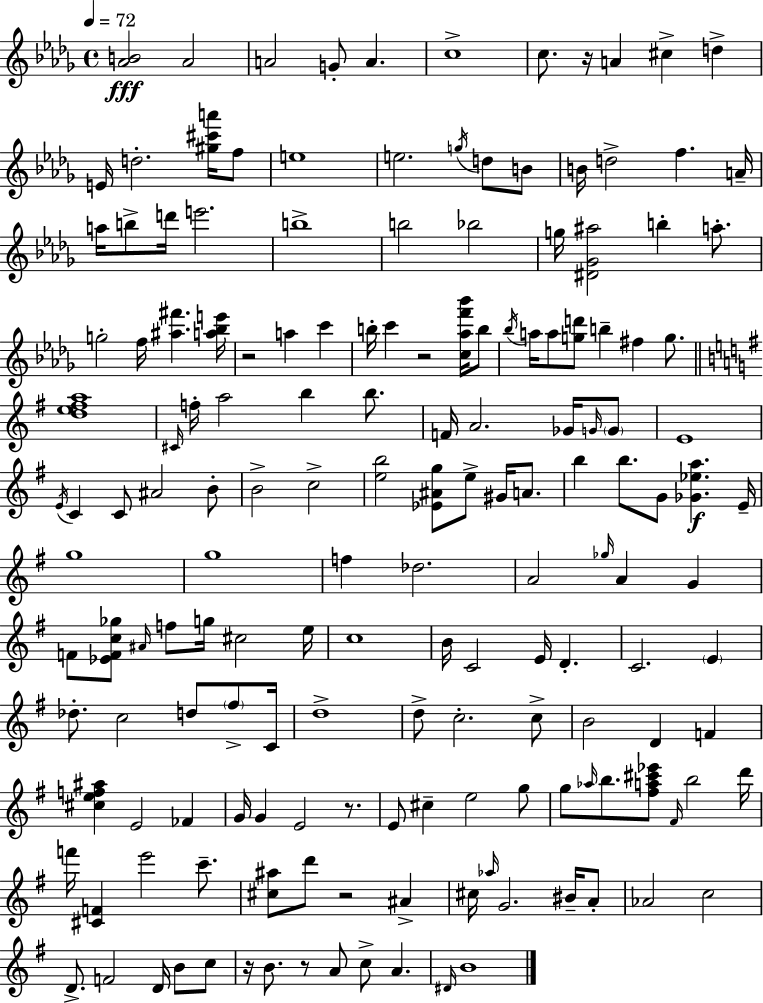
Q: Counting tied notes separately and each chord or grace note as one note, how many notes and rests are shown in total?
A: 163